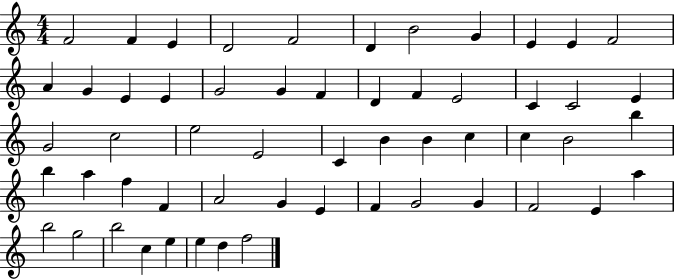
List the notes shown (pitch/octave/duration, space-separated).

F4/h F4/q E4/q D4/h F4/h D4/q B4/h G4/q E4/q E4/q F4/h A4/q G4/q E4/q E4/q G4/h G4/q F4/q D4/q F4/q E4/h C4/q C4/h E4/q G4/h C5/h E5/h E4/h C4/q B4/q B4/q C5/q C5/q B4/h B5/q B5/q A5/q F5/q F4/q A4/h G4/q E4/q F4/q G4/h G4/q F4/h E4/q A5/q B5/h G5/h B5/h C5/q E5/q E5/q D5/q F5/h